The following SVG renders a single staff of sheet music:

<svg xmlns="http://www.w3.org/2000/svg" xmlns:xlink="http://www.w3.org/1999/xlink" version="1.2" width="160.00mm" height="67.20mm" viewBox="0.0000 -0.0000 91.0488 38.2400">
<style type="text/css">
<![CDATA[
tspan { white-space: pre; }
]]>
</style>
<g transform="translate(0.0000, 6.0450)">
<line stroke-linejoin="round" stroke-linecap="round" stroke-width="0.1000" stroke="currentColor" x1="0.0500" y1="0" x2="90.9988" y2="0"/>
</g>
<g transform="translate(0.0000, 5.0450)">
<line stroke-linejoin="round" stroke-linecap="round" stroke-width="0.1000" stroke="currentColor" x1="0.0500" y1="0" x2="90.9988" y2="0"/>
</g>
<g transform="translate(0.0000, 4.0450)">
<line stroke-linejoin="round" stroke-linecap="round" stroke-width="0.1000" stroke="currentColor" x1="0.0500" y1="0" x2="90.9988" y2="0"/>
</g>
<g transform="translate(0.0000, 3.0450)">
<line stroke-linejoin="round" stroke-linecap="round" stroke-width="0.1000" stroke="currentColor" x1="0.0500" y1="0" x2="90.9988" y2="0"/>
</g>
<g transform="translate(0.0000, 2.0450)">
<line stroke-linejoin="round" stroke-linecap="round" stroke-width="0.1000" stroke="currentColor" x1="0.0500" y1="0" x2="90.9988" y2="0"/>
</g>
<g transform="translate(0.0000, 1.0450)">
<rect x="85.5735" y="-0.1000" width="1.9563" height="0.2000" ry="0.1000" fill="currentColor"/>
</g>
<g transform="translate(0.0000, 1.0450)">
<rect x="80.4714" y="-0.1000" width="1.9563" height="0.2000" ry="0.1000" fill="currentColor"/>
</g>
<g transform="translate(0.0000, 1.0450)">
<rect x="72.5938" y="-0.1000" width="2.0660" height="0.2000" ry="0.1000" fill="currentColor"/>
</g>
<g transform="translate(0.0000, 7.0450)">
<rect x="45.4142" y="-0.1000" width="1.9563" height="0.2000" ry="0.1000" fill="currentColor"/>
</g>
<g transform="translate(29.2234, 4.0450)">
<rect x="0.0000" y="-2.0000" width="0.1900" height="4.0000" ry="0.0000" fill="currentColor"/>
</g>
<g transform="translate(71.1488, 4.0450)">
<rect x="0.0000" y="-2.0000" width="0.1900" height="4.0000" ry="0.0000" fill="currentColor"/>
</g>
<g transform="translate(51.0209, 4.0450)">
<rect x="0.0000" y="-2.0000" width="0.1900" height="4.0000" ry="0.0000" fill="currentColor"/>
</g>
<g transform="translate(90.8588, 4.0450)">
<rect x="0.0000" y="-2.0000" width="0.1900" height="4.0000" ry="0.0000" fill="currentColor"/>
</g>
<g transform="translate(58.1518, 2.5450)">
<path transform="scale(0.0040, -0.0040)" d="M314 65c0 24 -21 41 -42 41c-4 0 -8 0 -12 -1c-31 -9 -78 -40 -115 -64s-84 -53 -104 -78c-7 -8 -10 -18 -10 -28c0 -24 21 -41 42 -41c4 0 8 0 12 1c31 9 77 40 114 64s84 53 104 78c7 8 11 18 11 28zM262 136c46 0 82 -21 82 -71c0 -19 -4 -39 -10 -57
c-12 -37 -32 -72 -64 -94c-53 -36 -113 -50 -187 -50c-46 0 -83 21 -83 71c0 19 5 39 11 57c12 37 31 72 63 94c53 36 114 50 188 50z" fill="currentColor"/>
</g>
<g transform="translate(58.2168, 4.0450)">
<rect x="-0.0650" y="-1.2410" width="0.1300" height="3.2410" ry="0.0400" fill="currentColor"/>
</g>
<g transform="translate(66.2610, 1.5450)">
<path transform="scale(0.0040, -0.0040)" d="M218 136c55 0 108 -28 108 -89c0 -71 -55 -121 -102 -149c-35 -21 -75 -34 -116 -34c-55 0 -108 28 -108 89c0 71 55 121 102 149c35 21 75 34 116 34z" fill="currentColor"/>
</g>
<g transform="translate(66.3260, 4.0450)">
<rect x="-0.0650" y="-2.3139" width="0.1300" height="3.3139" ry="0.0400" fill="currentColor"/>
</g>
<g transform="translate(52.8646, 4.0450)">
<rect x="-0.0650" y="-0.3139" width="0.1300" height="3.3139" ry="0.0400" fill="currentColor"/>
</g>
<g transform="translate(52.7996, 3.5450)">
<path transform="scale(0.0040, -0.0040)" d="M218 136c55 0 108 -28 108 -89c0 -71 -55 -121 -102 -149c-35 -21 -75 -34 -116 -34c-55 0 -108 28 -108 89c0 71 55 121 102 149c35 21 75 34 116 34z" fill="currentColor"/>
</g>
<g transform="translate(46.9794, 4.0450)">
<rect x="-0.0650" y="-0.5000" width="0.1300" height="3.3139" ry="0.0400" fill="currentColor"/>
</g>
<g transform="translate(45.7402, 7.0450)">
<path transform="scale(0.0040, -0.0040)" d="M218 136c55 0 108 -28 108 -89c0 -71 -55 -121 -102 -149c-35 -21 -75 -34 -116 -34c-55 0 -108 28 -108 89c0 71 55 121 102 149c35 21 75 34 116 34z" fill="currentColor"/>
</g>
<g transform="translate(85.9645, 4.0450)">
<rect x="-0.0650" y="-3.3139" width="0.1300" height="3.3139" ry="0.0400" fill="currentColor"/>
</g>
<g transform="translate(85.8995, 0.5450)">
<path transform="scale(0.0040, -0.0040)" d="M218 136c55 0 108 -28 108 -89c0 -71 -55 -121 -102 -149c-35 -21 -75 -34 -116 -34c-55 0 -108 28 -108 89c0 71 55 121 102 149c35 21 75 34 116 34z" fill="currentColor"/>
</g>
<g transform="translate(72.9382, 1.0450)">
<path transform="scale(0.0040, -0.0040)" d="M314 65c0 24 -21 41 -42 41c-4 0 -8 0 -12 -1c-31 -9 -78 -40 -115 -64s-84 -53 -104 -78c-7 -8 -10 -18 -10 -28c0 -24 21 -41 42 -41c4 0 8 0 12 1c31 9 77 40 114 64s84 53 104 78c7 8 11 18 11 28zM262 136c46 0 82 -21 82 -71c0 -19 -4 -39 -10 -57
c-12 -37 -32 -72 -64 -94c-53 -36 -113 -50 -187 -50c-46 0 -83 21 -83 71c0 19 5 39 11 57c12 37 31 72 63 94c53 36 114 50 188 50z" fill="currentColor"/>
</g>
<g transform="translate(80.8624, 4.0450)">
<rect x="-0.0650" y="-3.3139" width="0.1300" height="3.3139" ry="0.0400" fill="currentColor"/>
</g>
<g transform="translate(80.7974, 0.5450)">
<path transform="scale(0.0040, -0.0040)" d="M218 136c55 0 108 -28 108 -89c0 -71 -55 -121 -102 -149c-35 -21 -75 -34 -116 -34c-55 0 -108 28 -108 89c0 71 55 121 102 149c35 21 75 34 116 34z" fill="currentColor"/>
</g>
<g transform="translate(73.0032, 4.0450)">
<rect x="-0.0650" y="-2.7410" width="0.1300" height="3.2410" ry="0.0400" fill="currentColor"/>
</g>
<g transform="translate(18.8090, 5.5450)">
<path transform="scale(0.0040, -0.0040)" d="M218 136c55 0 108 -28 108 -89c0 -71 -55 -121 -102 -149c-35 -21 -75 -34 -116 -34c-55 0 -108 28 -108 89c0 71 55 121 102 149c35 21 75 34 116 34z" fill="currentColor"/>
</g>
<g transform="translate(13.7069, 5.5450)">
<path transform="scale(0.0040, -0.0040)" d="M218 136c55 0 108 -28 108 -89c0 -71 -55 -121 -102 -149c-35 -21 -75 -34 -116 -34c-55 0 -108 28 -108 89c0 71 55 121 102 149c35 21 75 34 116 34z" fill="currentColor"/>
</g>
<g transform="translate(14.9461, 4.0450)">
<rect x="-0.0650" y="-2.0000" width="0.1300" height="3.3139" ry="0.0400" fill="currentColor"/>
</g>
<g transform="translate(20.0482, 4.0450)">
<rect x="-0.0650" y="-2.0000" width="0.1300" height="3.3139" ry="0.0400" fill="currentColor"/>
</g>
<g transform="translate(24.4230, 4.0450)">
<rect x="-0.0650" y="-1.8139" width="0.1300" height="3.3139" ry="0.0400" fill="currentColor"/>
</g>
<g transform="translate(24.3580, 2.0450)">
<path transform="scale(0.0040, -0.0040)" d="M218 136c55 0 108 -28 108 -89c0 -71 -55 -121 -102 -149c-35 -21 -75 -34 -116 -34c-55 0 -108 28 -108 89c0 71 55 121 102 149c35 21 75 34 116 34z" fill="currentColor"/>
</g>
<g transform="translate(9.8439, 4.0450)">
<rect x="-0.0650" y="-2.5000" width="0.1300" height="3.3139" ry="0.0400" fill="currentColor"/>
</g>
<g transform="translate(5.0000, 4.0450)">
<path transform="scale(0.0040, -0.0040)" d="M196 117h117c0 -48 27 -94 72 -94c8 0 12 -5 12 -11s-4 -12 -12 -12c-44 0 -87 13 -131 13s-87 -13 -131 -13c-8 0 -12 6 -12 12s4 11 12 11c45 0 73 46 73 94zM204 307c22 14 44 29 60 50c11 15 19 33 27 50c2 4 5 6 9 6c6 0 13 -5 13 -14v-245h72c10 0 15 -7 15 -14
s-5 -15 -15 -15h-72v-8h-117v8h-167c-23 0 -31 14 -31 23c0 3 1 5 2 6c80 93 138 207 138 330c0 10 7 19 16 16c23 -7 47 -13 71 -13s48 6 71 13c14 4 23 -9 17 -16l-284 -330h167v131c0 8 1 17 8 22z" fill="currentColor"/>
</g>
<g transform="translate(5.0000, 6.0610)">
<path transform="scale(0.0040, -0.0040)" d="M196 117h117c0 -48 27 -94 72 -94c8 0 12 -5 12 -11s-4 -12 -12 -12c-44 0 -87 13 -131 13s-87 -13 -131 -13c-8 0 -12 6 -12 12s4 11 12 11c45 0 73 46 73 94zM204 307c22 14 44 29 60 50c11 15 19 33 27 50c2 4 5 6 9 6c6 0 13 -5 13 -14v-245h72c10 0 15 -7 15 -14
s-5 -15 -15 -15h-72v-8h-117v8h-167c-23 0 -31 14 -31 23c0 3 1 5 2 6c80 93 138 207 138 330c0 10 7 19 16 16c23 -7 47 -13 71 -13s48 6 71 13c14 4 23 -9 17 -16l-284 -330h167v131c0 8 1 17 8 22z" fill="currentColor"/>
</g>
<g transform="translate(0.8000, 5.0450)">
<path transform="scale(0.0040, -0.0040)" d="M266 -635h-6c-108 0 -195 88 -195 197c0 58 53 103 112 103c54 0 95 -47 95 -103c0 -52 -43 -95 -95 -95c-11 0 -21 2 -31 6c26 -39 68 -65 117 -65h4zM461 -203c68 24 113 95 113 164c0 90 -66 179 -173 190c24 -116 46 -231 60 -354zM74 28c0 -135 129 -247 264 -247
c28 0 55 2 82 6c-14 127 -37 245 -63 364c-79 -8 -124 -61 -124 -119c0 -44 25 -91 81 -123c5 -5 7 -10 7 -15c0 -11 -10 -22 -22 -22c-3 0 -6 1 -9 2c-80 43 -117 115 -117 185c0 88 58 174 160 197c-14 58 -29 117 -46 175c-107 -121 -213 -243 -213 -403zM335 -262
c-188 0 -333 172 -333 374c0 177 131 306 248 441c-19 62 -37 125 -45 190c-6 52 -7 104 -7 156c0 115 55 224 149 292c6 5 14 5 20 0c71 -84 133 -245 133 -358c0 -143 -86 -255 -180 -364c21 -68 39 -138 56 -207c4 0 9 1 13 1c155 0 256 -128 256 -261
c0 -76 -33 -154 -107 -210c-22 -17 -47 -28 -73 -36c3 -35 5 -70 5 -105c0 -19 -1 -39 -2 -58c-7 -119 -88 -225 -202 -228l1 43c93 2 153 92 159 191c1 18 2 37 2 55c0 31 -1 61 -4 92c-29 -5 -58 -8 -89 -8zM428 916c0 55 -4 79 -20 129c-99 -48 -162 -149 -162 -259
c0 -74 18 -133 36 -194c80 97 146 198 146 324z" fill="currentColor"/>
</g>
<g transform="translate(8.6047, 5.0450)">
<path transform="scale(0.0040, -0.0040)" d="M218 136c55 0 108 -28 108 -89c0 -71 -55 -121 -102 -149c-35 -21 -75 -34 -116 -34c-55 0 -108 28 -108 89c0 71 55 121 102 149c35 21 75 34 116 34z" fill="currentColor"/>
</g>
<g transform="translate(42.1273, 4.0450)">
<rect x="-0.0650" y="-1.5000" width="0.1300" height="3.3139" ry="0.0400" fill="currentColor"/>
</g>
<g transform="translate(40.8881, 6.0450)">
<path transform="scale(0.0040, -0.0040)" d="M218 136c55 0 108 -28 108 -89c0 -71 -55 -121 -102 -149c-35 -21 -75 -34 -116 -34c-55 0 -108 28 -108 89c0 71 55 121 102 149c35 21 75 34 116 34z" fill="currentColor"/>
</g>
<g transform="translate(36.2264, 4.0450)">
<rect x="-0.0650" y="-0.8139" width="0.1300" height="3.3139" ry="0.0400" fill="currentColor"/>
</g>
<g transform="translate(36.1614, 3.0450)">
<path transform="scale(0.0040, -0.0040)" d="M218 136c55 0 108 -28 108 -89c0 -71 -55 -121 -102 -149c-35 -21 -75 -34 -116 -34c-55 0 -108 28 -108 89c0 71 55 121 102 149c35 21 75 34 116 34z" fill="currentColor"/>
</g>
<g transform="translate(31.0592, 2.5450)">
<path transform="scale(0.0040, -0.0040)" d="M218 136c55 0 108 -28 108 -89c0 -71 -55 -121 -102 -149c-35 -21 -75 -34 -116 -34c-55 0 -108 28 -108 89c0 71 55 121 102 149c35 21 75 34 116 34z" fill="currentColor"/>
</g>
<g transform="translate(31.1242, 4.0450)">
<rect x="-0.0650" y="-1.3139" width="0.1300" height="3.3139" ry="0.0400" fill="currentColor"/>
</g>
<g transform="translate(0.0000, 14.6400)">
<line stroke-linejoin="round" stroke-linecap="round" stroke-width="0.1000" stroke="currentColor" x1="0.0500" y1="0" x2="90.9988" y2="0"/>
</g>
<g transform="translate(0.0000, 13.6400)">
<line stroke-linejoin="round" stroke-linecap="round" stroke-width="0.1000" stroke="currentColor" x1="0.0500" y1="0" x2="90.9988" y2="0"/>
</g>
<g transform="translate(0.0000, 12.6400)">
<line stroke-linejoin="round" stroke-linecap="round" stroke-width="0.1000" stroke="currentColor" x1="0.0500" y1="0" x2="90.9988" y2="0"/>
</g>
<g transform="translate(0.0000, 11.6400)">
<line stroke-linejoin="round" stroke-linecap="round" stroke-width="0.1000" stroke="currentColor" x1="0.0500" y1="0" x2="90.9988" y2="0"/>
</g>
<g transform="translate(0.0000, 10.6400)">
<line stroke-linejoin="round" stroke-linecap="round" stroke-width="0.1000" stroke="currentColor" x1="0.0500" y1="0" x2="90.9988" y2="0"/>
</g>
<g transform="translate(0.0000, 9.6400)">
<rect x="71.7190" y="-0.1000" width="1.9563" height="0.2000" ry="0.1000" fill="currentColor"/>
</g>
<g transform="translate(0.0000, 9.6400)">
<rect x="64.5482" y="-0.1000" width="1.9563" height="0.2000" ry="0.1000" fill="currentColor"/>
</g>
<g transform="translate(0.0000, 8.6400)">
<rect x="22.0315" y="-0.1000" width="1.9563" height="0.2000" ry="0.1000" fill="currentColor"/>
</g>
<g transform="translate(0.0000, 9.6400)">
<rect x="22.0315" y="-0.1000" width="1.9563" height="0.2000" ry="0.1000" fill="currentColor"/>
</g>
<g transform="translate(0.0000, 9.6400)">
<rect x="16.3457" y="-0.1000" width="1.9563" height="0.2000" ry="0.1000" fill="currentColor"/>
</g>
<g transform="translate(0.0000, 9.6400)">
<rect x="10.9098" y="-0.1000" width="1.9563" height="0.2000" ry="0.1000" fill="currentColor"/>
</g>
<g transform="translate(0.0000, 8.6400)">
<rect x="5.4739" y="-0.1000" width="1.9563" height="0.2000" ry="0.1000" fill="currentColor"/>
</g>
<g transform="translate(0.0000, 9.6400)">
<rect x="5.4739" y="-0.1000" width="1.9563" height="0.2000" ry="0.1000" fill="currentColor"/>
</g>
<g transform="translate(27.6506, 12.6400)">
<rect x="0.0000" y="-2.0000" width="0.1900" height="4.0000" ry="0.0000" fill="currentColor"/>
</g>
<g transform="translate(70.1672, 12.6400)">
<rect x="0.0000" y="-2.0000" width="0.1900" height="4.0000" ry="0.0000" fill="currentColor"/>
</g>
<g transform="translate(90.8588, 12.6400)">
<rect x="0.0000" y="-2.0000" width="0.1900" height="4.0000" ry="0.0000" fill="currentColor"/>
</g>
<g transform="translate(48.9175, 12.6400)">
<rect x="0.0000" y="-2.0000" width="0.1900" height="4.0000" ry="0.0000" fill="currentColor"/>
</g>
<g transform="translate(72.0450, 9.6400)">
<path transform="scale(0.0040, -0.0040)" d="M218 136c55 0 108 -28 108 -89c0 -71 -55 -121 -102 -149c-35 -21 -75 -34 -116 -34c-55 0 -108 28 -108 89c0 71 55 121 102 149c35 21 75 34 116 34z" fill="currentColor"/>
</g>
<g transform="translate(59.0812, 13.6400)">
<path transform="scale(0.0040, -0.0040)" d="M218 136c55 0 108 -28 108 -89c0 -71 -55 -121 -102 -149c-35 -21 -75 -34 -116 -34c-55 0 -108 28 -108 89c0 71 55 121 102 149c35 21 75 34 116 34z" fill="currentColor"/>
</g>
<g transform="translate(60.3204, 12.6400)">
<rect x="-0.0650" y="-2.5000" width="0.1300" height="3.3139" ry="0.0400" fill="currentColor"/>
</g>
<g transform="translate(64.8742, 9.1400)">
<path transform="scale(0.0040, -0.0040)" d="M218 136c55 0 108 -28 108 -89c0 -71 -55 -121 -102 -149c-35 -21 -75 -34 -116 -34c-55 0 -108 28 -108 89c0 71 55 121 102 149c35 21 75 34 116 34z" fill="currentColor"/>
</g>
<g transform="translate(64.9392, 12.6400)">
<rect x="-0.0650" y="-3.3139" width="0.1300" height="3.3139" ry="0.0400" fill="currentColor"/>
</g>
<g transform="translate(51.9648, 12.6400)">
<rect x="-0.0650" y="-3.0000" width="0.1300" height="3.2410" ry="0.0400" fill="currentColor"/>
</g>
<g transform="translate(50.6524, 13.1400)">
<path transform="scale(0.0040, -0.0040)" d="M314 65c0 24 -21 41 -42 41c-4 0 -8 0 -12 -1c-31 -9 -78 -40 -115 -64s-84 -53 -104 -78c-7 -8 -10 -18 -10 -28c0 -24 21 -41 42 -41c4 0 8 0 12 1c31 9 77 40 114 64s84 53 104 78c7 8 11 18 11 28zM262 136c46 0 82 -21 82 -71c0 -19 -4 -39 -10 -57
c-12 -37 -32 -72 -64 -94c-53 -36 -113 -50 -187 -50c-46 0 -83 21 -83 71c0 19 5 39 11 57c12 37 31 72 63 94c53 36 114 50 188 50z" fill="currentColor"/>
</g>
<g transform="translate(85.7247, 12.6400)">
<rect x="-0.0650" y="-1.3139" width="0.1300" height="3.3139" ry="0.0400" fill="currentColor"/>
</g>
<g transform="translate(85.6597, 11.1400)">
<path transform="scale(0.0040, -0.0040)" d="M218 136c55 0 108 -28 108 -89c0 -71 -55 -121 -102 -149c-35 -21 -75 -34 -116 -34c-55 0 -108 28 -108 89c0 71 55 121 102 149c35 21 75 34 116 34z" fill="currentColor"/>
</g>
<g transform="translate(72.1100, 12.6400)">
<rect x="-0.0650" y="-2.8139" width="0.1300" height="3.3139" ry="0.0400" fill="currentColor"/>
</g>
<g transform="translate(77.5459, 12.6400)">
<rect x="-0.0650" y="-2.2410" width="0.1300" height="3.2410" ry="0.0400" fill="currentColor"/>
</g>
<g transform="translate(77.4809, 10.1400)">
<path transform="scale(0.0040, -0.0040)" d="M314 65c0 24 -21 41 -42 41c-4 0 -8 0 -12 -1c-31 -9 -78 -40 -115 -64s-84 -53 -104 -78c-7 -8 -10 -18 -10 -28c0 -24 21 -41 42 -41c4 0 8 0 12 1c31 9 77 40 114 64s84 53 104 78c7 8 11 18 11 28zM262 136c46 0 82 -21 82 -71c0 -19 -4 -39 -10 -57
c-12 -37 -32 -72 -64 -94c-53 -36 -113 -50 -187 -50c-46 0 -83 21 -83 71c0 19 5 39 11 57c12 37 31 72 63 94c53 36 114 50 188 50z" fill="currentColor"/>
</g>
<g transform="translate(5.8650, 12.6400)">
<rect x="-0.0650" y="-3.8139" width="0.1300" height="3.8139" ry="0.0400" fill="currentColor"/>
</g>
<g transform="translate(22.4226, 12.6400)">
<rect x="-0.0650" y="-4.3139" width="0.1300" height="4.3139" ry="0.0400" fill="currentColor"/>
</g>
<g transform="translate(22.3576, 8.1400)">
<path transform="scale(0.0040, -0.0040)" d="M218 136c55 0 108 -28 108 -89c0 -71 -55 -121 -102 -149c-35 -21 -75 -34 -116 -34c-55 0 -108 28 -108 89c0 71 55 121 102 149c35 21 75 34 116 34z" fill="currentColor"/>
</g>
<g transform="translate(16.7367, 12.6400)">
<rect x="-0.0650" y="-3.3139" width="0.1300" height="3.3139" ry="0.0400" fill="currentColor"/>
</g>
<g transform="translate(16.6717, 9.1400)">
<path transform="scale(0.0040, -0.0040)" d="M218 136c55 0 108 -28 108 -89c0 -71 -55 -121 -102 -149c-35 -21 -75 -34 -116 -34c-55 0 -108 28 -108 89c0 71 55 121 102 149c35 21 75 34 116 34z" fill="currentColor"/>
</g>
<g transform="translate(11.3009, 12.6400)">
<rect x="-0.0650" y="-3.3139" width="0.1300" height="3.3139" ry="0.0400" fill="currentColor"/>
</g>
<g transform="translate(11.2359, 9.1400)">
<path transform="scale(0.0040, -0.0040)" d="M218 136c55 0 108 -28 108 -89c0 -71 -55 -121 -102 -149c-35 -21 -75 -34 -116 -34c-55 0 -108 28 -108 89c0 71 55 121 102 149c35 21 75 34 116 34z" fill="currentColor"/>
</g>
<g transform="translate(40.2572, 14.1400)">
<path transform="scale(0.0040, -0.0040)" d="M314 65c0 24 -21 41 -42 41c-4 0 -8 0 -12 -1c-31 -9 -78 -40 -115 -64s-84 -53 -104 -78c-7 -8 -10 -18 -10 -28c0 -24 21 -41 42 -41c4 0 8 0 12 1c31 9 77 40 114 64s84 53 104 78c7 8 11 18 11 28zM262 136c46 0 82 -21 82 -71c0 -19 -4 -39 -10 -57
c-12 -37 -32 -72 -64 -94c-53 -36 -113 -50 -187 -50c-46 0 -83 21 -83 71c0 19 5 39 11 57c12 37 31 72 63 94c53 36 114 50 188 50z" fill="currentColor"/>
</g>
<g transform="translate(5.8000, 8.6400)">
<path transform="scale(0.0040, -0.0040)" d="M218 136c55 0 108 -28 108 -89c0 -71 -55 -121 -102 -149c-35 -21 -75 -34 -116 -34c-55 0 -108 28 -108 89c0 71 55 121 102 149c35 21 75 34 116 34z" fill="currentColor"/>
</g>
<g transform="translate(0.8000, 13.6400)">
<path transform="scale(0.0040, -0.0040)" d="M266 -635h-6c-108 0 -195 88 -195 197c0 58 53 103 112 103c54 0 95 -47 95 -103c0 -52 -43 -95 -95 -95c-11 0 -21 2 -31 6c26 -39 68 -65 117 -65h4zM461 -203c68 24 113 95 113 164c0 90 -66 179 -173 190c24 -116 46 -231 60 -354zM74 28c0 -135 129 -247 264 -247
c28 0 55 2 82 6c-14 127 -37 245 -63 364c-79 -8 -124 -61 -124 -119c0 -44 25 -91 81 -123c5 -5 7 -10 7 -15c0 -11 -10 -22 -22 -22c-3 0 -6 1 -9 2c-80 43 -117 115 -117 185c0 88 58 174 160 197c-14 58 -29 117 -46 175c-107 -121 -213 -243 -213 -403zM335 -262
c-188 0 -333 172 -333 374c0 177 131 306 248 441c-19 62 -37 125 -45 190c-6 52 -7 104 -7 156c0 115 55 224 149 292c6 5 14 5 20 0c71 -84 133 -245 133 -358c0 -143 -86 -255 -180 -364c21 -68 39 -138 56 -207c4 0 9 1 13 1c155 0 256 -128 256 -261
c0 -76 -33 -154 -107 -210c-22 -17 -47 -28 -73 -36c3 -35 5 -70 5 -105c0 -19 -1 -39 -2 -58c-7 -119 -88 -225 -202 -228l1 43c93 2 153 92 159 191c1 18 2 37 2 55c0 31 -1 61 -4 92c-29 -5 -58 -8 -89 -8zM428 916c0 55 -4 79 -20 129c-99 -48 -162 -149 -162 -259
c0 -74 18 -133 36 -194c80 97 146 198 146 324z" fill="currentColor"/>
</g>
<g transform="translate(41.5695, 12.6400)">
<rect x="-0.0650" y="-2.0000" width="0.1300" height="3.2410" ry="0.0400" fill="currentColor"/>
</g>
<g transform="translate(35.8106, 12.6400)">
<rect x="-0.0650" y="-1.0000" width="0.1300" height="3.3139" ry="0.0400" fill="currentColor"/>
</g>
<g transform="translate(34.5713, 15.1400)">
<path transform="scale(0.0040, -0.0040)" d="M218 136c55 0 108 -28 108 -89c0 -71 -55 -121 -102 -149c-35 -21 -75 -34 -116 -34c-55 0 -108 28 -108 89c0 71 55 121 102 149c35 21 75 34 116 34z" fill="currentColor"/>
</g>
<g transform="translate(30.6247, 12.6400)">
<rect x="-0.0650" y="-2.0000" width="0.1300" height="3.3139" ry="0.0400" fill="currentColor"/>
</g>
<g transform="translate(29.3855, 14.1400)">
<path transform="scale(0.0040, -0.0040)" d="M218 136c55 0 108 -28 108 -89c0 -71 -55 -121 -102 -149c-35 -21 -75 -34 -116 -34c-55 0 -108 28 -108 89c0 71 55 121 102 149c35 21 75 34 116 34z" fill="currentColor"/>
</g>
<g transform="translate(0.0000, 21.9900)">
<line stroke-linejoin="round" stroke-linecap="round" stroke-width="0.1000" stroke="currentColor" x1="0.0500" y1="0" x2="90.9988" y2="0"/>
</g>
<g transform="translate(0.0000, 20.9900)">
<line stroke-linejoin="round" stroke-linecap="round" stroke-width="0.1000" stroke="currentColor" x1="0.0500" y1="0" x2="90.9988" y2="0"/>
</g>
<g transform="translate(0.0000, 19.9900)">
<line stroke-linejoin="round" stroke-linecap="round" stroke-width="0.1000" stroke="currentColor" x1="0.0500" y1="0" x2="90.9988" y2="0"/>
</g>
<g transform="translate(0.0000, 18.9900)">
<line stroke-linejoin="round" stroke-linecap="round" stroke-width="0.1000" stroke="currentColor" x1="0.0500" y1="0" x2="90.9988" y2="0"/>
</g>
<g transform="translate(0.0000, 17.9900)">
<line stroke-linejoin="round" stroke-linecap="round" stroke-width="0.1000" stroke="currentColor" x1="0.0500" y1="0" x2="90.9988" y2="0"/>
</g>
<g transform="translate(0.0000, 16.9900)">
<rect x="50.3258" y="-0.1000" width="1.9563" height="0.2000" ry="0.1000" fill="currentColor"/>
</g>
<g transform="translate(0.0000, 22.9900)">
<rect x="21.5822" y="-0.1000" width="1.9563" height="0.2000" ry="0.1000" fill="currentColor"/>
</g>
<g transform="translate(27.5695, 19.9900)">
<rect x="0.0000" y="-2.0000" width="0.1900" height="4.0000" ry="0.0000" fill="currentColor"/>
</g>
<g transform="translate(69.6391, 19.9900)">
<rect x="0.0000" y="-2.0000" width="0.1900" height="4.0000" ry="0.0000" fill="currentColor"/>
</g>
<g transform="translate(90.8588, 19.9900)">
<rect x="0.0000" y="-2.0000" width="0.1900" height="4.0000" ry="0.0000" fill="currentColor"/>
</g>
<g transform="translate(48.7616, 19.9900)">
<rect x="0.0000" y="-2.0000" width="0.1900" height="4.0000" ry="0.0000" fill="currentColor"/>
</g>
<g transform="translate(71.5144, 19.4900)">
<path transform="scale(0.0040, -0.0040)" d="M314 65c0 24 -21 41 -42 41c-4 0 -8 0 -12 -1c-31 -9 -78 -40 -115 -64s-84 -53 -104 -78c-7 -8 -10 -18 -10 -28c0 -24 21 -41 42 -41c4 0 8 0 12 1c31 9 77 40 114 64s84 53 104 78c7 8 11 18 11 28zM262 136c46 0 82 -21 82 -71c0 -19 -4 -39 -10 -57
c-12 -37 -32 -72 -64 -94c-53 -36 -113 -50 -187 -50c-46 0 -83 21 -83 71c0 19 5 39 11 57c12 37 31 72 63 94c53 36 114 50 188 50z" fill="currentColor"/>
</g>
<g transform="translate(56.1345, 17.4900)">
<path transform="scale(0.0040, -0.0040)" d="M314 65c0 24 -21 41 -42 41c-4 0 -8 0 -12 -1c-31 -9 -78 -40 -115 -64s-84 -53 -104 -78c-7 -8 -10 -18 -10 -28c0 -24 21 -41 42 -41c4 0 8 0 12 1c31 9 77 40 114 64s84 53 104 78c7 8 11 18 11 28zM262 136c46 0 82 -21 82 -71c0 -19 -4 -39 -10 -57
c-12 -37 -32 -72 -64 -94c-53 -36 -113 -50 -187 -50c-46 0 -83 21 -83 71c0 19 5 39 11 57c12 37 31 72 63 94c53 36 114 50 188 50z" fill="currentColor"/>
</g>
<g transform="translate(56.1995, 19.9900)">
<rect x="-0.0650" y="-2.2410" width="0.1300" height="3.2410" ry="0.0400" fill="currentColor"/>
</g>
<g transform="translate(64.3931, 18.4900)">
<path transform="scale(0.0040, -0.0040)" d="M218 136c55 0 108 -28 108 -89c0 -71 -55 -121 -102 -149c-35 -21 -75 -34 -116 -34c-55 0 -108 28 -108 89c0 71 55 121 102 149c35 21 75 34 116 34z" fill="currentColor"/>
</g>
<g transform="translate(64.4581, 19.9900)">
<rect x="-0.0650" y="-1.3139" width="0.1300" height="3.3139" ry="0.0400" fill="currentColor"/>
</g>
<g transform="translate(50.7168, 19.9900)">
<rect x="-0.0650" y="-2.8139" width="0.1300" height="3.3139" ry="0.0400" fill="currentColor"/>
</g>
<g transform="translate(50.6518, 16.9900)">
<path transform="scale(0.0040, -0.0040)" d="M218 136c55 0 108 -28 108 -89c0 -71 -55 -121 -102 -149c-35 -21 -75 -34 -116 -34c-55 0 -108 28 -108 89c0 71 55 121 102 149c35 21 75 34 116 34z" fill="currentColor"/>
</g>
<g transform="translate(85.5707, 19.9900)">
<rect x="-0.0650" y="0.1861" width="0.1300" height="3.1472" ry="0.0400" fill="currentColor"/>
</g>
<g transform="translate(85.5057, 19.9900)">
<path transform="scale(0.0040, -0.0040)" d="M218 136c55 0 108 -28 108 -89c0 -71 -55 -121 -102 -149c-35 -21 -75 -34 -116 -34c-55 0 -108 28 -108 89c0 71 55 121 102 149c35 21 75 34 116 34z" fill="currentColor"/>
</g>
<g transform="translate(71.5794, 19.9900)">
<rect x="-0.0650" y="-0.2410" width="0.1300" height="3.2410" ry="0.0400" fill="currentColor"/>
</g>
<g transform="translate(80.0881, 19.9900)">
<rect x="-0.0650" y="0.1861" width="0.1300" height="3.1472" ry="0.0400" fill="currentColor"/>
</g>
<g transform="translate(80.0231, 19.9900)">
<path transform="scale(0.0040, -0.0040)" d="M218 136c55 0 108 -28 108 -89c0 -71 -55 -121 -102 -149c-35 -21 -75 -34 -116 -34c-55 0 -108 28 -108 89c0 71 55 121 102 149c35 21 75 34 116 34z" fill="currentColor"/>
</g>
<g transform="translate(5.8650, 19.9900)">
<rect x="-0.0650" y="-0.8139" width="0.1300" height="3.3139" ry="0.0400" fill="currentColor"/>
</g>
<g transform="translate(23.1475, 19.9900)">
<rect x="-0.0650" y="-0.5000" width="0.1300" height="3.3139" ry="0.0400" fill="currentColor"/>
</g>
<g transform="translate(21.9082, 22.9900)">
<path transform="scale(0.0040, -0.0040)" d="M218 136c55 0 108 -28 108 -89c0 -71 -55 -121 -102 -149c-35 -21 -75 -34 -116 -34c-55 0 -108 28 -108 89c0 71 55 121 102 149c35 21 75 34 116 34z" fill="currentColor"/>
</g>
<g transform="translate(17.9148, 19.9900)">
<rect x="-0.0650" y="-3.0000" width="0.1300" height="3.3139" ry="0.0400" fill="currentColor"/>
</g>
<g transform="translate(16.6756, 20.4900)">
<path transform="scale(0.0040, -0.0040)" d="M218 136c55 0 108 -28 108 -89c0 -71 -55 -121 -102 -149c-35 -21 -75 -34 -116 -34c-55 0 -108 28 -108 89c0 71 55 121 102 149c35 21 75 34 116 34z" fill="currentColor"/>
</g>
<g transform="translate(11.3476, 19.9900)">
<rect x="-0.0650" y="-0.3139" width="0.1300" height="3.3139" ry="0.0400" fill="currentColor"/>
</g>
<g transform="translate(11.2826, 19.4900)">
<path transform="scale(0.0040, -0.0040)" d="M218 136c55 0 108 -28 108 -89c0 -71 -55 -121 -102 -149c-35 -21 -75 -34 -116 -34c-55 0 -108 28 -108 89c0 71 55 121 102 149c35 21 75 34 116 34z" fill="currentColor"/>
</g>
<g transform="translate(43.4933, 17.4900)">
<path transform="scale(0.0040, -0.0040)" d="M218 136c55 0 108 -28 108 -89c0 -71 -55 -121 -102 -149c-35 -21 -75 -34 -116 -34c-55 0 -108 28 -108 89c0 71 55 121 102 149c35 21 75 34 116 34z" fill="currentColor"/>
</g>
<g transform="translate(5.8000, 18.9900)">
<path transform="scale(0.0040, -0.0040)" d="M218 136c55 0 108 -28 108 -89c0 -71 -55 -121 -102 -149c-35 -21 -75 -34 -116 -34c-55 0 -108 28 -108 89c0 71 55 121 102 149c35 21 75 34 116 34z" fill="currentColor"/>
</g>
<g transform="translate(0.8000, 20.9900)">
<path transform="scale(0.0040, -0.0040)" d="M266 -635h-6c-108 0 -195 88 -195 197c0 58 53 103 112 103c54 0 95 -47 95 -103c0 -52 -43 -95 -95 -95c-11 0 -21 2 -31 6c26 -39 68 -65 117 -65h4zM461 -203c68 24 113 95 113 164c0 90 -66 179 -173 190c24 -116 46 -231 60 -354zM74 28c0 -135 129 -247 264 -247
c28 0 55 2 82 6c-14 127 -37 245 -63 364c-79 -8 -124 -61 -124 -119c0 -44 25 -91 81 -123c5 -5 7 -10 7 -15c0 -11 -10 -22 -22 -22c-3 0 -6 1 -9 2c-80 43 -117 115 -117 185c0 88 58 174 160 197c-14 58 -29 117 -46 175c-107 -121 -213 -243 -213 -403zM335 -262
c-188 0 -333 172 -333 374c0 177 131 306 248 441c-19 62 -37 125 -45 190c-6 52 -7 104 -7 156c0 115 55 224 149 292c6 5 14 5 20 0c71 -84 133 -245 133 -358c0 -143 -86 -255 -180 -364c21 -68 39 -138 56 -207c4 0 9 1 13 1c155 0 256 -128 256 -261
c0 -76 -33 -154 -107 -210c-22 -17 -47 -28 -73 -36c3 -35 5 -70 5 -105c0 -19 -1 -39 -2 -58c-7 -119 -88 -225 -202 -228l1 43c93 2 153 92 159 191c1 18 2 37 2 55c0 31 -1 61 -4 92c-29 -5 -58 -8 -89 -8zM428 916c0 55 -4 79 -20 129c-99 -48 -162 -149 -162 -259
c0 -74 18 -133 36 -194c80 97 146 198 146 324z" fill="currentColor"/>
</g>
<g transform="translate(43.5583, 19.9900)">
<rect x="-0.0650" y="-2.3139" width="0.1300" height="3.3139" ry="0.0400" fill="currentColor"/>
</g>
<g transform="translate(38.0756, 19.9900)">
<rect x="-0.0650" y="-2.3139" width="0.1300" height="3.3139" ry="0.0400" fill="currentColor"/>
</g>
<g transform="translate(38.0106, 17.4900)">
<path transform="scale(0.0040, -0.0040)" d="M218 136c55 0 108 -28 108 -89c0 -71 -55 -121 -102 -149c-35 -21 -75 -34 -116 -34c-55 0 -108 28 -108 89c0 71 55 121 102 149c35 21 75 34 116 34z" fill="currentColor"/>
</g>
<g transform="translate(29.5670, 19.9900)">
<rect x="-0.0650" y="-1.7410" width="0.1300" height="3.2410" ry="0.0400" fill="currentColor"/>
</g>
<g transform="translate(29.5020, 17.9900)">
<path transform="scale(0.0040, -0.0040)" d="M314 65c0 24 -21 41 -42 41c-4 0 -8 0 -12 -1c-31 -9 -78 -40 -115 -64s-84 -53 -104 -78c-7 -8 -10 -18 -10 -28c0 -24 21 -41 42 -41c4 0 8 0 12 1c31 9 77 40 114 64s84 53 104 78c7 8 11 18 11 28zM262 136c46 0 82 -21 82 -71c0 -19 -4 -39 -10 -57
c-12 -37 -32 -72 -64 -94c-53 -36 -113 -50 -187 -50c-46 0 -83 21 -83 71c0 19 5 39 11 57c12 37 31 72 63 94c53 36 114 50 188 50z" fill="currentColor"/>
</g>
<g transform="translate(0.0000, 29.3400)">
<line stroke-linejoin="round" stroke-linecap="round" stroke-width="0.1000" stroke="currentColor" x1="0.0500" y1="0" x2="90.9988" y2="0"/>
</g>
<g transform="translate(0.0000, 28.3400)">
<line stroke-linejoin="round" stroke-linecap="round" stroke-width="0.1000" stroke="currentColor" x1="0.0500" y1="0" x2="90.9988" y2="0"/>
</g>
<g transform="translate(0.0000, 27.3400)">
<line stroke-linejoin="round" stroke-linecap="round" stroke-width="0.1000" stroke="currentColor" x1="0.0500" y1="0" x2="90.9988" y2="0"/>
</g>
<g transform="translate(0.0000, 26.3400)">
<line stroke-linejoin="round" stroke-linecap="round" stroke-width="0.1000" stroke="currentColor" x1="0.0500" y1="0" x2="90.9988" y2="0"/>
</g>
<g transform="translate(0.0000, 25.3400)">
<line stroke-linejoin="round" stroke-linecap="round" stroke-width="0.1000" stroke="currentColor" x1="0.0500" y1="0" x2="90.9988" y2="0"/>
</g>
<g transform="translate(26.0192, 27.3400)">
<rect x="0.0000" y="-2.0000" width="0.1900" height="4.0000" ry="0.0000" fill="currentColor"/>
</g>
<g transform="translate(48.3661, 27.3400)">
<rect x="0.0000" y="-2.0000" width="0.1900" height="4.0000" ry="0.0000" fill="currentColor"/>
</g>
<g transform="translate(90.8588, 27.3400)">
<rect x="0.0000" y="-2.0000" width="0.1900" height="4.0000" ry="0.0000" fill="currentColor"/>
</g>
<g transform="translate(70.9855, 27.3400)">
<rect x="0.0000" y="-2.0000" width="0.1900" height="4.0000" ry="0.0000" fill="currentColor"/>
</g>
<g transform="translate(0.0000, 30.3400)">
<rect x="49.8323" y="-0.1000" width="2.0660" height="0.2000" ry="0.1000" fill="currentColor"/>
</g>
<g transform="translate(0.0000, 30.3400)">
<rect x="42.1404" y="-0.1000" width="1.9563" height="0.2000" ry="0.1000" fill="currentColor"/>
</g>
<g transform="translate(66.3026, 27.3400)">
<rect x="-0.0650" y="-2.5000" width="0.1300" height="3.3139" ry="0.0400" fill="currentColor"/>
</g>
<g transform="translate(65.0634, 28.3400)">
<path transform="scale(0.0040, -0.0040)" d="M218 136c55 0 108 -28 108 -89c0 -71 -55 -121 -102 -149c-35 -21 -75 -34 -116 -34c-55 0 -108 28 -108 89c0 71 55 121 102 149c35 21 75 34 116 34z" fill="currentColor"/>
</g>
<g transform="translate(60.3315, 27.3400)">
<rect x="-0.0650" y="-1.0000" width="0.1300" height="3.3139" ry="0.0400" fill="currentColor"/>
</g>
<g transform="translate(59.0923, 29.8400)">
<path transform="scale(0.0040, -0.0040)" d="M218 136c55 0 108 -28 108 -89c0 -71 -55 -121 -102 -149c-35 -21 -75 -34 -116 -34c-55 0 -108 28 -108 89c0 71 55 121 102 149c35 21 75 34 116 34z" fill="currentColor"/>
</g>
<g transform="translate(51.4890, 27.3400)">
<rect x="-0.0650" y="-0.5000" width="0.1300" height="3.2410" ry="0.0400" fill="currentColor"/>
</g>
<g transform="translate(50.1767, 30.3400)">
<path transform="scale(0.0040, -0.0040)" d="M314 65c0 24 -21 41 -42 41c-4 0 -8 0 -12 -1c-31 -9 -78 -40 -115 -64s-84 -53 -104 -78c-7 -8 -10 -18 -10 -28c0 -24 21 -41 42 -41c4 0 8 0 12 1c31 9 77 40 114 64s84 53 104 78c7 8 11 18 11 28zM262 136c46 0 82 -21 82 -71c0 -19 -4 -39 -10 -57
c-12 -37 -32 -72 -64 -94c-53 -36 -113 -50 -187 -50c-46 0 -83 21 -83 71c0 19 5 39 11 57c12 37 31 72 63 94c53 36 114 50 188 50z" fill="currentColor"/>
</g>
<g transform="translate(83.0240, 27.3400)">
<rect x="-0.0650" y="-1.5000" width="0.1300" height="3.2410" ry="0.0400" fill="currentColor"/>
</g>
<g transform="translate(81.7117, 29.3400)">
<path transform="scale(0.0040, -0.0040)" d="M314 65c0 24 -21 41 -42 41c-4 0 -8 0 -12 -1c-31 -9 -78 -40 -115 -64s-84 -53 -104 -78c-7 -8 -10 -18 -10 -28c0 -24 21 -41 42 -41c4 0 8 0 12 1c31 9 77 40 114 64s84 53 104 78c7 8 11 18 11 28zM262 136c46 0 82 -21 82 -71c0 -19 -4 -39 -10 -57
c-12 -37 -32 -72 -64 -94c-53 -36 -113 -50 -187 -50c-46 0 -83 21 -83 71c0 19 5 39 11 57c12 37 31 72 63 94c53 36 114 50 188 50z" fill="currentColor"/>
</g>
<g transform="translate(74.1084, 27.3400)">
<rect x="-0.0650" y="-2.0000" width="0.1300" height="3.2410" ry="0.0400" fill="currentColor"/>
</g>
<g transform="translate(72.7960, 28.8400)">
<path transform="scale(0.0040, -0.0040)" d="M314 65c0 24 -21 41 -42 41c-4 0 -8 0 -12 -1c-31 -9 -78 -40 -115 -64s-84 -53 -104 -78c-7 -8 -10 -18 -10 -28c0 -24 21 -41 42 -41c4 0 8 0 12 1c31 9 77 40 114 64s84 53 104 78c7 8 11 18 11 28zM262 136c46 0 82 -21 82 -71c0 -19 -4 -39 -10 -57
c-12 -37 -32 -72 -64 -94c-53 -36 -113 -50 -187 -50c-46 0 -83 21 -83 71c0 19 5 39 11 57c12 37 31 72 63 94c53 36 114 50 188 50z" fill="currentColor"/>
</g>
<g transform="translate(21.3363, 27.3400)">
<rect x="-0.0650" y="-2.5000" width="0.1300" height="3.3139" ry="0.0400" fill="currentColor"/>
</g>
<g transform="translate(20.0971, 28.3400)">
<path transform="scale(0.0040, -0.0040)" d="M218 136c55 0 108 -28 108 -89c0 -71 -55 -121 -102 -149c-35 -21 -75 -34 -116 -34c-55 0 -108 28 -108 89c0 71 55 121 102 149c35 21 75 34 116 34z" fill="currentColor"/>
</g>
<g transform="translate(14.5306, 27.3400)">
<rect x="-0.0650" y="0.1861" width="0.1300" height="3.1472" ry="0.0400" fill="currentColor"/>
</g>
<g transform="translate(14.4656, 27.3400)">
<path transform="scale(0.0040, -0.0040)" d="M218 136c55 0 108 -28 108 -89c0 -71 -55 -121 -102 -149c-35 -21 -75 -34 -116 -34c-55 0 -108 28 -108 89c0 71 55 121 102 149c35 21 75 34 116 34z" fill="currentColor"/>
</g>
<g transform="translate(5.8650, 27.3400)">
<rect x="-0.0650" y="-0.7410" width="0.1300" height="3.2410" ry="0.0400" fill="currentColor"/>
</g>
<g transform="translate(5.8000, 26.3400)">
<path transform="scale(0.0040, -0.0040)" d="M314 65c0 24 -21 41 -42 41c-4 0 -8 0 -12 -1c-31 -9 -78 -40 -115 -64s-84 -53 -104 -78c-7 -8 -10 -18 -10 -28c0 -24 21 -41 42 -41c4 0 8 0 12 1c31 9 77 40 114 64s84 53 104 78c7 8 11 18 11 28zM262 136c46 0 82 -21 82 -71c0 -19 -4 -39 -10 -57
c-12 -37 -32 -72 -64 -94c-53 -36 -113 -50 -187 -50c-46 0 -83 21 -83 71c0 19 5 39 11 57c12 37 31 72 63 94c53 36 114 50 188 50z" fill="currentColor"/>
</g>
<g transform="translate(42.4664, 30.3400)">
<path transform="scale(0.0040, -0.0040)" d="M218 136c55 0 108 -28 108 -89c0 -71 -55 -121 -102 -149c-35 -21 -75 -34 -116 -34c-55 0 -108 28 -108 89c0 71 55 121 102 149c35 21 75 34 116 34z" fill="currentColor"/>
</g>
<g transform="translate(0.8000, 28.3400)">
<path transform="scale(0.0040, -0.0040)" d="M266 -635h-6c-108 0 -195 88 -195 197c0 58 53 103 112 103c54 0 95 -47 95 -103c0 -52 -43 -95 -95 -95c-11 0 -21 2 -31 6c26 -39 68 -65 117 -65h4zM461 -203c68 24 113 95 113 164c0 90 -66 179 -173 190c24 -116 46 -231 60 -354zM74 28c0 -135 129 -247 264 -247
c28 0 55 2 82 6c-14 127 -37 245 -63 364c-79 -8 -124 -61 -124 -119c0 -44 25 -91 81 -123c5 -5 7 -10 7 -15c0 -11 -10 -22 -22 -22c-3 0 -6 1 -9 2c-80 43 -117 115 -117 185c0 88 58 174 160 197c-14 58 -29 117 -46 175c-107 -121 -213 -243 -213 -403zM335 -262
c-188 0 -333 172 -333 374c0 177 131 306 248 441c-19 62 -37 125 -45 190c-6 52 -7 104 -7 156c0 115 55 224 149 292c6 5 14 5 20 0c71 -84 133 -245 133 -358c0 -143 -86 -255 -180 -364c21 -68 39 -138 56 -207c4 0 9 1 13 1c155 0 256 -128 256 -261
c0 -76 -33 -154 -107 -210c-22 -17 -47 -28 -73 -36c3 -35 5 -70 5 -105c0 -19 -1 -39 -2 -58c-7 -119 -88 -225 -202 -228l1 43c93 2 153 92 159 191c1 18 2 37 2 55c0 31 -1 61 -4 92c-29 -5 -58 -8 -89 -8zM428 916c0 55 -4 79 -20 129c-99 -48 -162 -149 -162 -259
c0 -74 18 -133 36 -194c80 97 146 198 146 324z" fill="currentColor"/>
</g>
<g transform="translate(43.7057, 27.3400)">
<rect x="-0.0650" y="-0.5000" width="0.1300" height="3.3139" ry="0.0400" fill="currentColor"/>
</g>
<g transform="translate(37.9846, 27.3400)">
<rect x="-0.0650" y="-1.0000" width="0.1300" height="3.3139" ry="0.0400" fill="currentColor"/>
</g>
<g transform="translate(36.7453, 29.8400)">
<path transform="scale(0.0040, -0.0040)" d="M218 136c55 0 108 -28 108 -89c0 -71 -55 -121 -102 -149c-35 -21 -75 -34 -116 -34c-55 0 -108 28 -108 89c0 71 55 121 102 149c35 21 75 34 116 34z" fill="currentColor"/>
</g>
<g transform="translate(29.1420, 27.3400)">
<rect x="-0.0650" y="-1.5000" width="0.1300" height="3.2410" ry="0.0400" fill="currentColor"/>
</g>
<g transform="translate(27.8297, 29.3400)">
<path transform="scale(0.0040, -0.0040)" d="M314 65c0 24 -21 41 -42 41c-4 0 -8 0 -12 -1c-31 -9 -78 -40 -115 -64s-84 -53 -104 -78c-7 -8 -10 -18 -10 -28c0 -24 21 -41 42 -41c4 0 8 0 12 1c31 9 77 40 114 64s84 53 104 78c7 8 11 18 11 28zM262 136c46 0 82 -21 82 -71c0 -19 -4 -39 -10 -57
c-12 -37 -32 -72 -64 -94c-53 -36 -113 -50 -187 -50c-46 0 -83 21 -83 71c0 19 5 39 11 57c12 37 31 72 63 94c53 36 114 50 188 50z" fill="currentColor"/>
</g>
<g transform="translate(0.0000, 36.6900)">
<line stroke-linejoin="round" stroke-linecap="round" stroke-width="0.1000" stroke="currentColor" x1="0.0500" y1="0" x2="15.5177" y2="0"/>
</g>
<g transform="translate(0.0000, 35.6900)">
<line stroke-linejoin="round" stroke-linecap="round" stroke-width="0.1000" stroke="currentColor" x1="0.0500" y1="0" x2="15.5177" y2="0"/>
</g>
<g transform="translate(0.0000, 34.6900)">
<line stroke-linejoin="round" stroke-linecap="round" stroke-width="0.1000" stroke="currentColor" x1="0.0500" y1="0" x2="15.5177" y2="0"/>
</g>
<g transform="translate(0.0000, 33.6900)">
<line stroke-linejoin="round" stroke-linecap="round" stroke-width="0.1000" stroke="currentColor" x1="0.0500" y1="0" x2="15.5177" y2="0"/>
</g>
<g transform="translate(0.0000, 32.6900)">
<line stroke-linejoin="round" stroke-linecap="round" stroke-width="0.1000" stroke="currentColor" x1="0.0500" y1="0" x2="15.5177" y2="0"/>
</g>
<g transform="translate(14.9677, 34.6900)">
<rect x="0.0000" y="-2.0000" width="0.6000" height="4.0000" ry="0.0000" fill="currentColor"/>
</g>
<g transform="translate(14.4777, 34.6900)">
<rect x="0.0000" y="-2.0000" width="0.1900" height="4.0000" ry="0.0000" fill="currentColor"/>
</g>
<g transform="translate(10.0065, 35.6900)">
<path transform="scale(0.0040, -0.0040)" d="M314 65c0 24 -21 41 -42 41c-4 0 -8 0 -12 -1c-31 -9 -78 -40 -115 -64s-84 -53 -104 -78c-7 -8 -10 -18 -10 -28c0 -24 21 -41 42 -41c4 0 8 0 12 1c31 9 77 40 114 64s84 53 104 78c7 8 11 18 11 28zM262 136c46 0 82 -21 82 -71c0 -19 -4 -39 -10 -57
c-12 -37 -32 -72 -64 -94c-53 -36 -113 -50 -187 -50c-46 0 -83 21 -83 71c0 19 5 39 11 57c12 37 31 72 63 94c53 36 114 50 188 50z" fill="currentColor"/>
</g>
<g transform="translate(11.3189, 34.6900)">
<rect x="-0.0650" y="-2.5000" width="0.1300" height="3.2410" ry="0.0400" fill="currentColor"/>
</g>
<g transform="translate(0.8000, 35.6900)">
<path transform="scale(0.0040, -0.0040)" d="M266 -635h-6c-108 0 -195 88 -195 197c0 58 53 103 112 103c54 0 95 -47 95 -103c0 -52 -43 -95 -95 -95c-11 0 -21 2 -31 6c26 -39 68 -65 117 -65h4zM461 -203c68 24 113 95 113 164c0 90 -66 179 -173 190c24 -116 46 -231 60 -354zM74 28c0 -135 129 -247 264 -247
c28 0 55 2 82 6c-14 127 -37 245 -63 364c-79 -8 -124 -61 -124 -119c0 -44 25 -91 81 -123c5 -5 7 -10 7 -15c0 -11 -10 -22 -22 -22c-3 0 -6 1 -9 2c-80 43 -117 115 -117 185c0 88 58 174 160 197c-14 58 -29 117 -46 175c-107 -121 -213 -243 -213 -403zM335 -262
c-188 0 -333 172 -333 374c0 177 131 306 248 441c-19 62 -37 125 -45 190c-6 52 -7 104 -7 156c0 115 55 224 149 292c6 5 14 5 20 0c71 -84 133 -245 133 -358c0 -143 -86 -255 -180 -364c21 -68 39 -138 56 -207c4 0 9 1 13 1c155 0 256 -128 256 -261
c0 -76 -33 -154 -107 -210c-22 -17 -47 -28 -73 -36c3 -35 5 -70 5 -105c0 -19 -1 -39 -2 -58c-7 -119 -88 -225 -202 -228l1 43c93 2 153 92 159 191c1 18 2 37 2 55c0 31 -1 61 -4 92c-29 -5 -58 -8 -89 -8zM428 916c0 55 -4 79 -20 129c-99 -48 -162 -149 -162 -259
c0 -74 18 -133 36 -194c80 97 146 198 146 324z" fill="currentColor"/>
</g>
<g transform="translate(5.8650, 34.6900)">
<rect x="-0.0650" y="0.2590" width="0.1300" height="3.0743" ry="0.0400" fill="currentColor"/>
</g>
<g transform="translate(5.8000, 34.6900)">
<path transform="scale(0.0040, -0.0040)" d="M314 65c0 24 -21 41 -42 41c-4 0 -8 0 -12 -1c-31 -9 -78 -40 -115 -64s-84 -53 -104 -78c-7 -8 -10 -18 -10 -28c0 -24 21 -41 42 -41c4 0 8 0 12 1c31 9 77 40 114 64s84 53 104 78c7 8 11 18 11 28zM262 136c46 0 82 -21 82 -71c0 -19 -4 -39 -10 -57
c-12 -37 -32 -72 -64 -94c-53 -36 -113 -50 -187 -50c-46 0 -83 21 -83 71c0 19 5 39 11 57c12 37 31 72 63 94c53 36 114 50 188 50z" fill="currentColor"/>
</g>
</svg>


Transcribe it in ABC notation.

X:1
T:
M:4/4
L:1/8
K:C
G2 F2 F2 f2 | e2 d2 E2 C2 | c2 e4 g2 | a4 b2 b2 |
c'2 b2 b2 d'2 | F2 D2 F4 | A4 G2 b2 | a2 g4 e2 |
d2 c2 A2 C2 | f4 g2 g2 | a2 g4 e2 | c4 B2 B2 |
d4 B2 G2 | E4 D2 C2 | C4 D2 G2 | F4 E4 |
B4 G4 |]